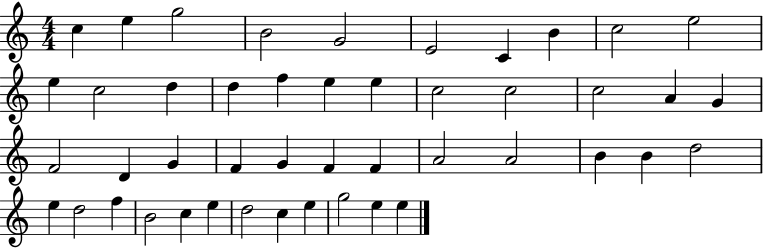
{
  \clef treble
  \numericTimeSignature
  \time 4/4
  \key c \major
  c''4 e''4 g''2 | b'2 g'2 | e'2 c'4 b'4 | c''2 e''2 | \break e''4 c''2 d''4 | d''4 f''4 e''4 e''4 | c''2 c''2 | c''2 a'4 g'4 | \break f'2 d'4 g'4 | f'4 g'4 f'4 f'4 | a'2 a'2 | b'4 b'4 d''2 | \break e''4 d''2 f''4 | b'2 c''4 e''4 | d''2 c''4 e''4 | g''2 e''4 e''4 | \break \bar "|."
}